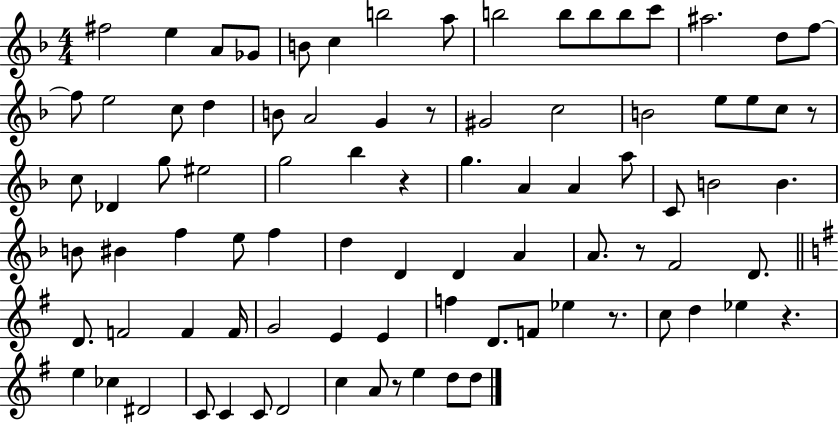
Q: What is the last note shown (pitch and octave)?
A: D5